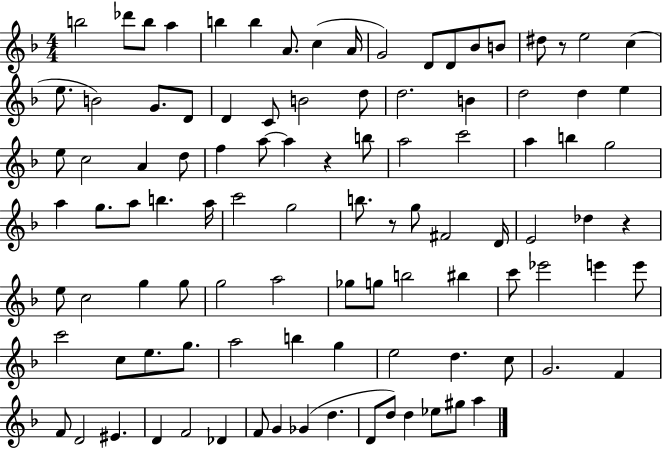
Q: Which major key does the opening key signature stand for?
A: F major